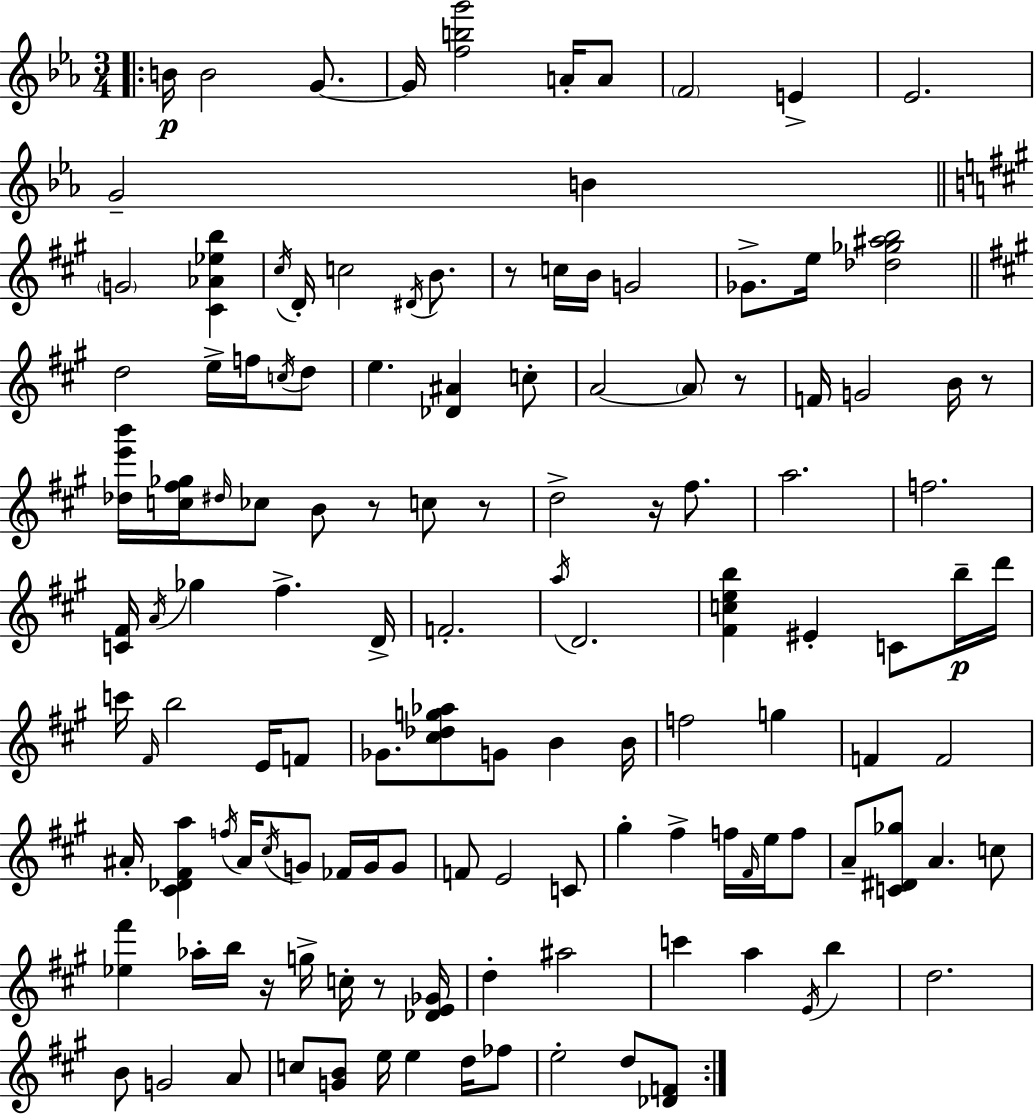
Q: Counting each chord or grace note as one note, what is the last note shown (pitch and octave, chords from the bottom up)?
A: [Db4,F4]